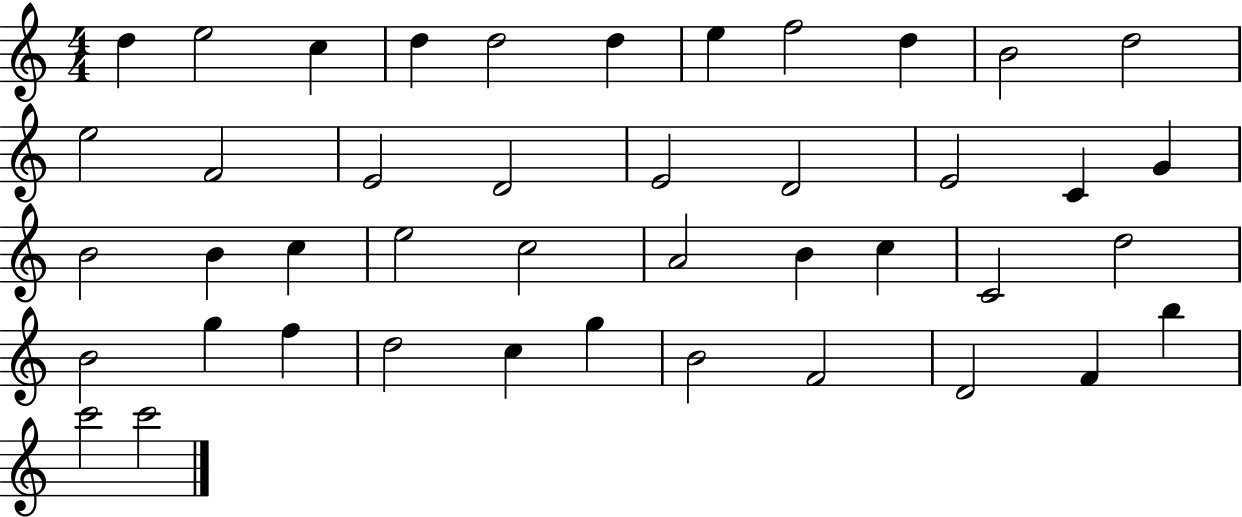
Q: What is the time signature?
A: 4/4